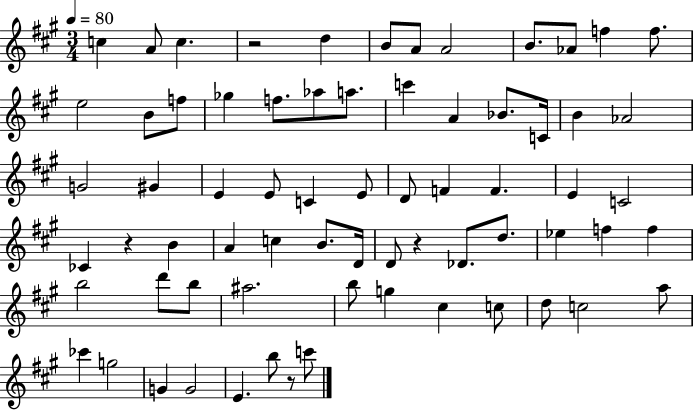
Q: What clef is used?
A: treble